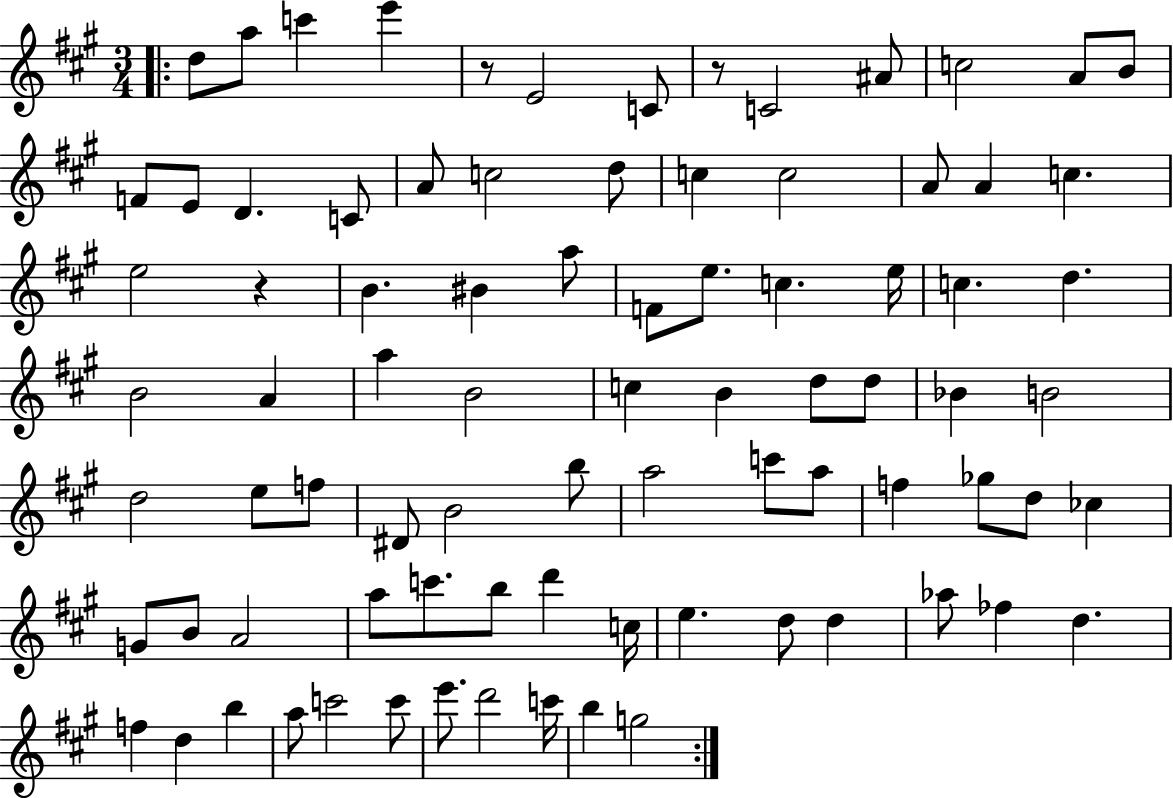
D5/e A5/e C6/q E6/q R/e E4/h C4/e R/e C4/h A#4/e C5/h A4/e B4/e F4/e E4/e D4/q. C4/e A4/e C5/h D5/e C5/q C5/h A4/e A4/q C5/q. E5/h R/q B4/q. B#4/q A5/e F4/e E5/e. C5/q. E5/s C5/q. D5/q. B4/h A4/q A5/q B4/h C5/q B4/q D5/e D5/e Bb4/q B4/h D5/h E5/e F5/e D#4/e B4/h B5/e A5/h C6/e A5/e F5/q Gb5/e D5/e Cb5/q G4/e B4/e A4/h A5/e C6/e. B5/e D6/q C5/s E5/q. D5/e D5/q Ab5/e Fb5/q D5/q. F5/q D5/q B5/q A5/e C6/h C6/e E6/e. D6/h C6/s B5/q G5/h